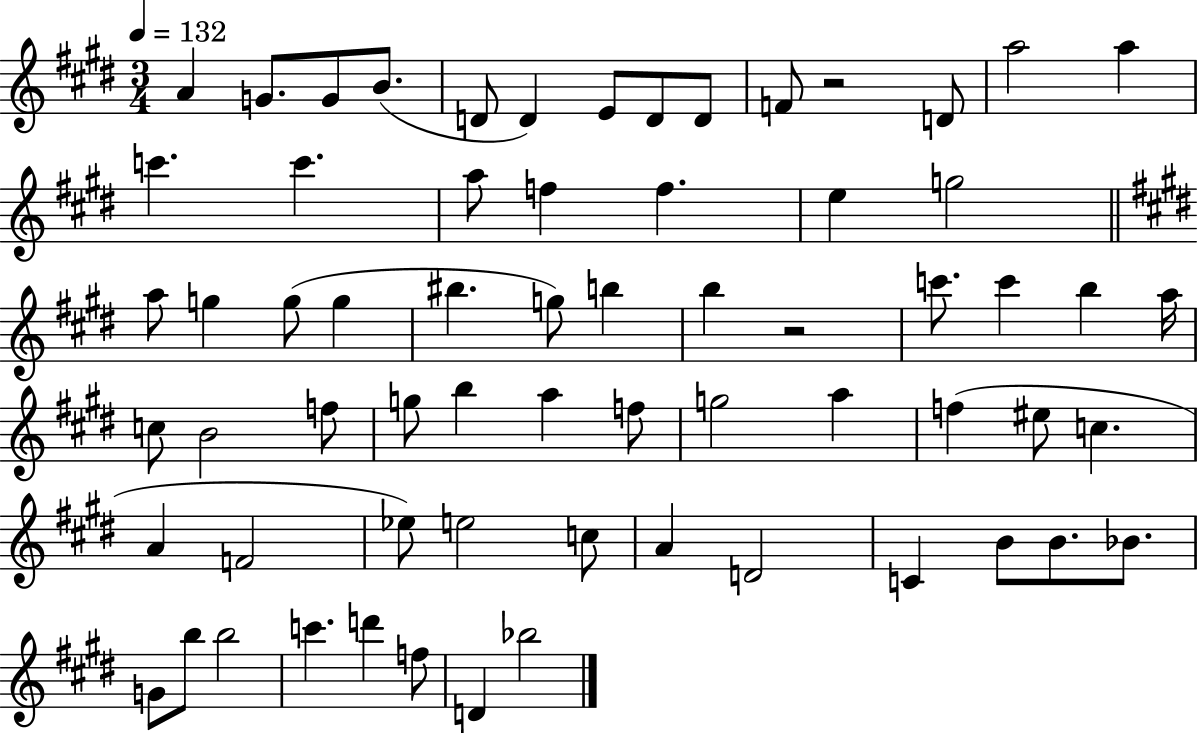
{
  \clef treble
  \numericTimeSignature
  \time 3/4
  \key e \major
  \tempo 4 = 132
  a'4 g'8. g'8 b'8.( | d'8 d'4) e'8 d'8 d'8 | f'8 r2 d'8 | a''2 a''4 | \break c'''4. c'''4. | a''8 f''4 f''4. | e''4 g''2 | \bar "||" \break \key e \major a''8 g''4 g''8( g''4 | bis''4. g''8) b''4 | b''4 r2 | c'''8. c'''4 b''4 a''16 | \break c''8 b'2 f''8 | g''8 b''4 a''4 f''8 | g''2 a''4 | f''4( eis''8 c''4. | \break a'4 f'2 | ees''8) e''2 c''8 | a'4 d'2 | c'4 b'8 b'8. bes'8. | \break g'8 b''8 b''2 | c'''4. d'''4 f''8 | d'4 bes''2 | \bar "|."
}